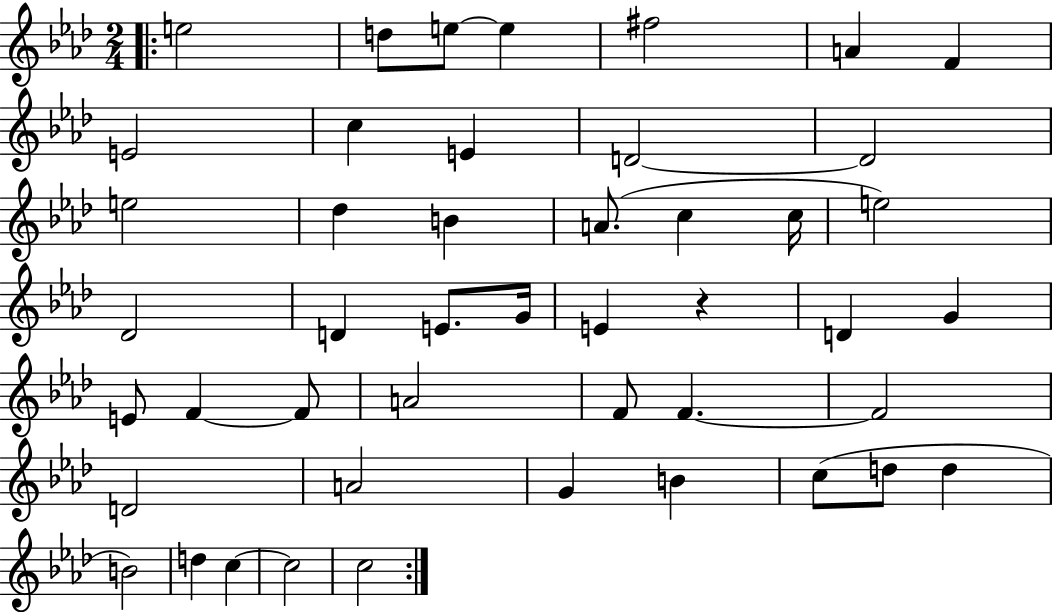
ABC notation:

X:1
T:
M:2/4
L:1/8
K:Ab
|: =e4 | =d =e- =e2 | ^f4 | =A2 F2 |
=E4 | c2 =E2 | =D4- | =D4 |
=e4 | d2 =B2 | (=A3/2 c2 c/2 | =e4) |
D4 | =D2 =E3/2 G/2 | =E2 z2 | =D2 G2 |
=E F2- F | =A4 | F F3- | F4 |
=D4 | =A4 | G2 =B2 | (c =d =d2 |
=B4) | =d2 c2- | c4 | c4 :|